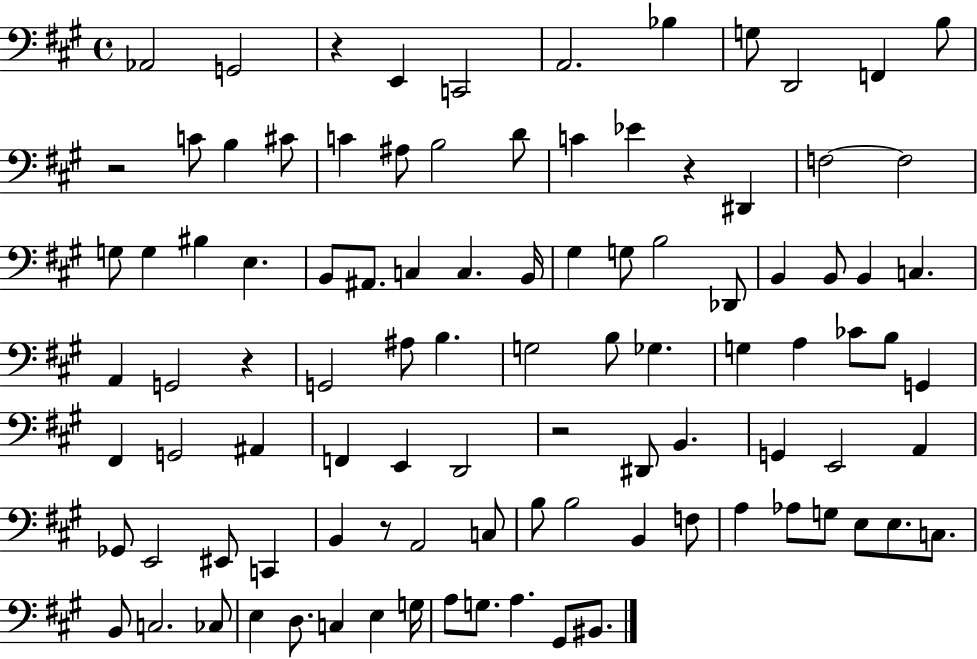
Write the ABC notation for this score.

X:1
T:
M:C
L:1/8
K:A clef=bass
_A,,4 =G,,4 | z2 E,,2 =C,,4 | A,,6 _B,2 | =G, D,,4 =F,,2 B, |
z4 =C B,2 ^C | =C2 ^A, B,4 D | =C2 _E2 z2 ^D,,2 | =F,4- =F,4 |
=G, =G,2 ^B,2 E,3 | B,, ^A,,3/2 =C,2 =C,3 B,,/2 | G,2 =G, B,4 _D,, | B,,2 B,, B,,2 =C,3 |
A,,2 =G,,4 z2 | =G,,4 ^A, B,3 | =G,4 B, _G,3 | =G,2 A,2 _C B, =G,,2 |
F,,2 =G,,4 ^A,,2 | =F,,2 E,,2 D,,4 | z4 ^D,, B,,3 | =G,,2 E,,4 A,,2 |
_G,, E,,4 ^E,, =C,,2 | B,,2 z A,,4 =C, | B, B,4 B,,2 =F, | A,2 _A, =G, E, E,3/2 =C,3/2 |
B,, =C,6 _C, | E,2 D,3/2 =C,2 E,2 =G,/2 | A, =G,3/2 A,3 ^G,, ^B,,3/2 |]